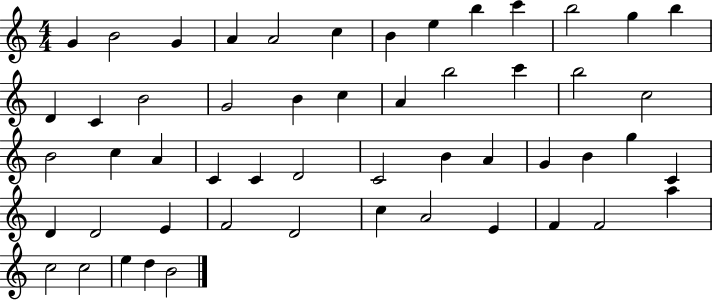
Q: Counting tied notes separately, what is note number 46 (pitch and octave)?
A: F4